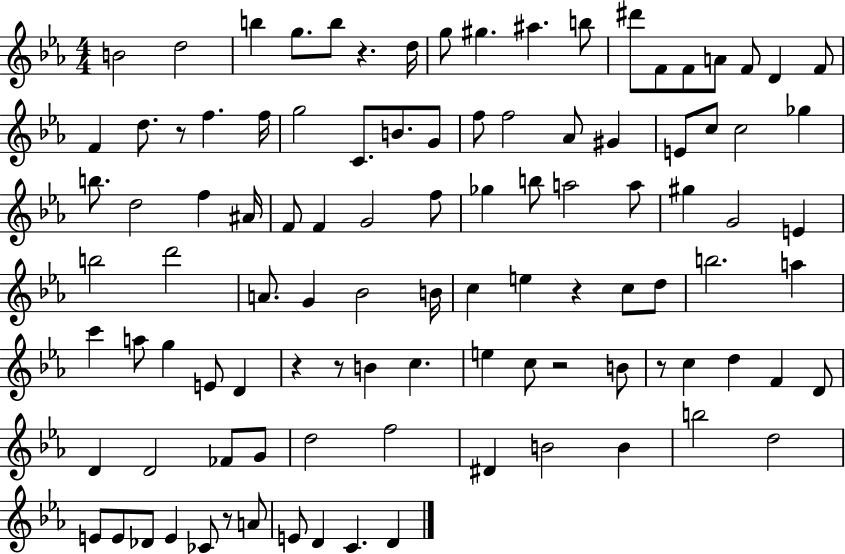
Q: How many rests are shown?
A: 8